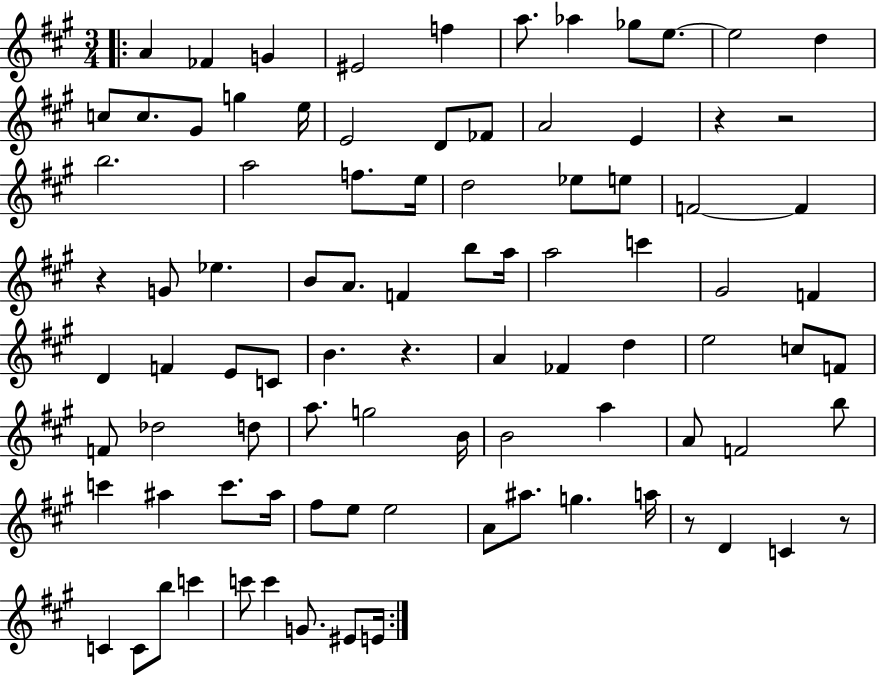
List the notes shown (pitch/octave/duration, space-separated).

A4/q Fb4/q G4/q E#4/h F5/q A5/e. Ab5/q Gb5/e E5/e. E5/h D5/q C5/e C5/e. G#4/e G5/q E5/s E4/h D4/e Fb4/e A4/h E4/q R/q R/h B5/h. A5/h F5/e. E5/s D5/h Eb5/e E5/e F4/h F4/q R/q G4/e Eb5/q. B4/e A4/e. F4/q B5/e A5/s A5/h C6/q G#4/h F4/q D4/q F4/q E4/e C4/e B4/q. R/q. A4/q Fb4/q D5/q E5/h C5/e F4/e F4/e Db5/h D5/e A5/e. G5/h B4/s B4/h A5/q A4/e F4/h B5/e C6/q A#5/q C6/e. A#5/s F#5/e E5/e E5/h A4/e A#5/e. G5/q. A5/s R/e D4/q C4/q R/e C4/q C4/e B5/e C6/q C6/e C6/q G4/e. E#4/e E4/s